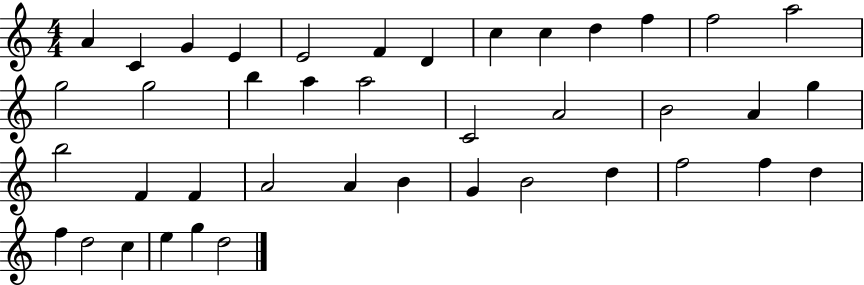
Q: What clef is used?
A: treble